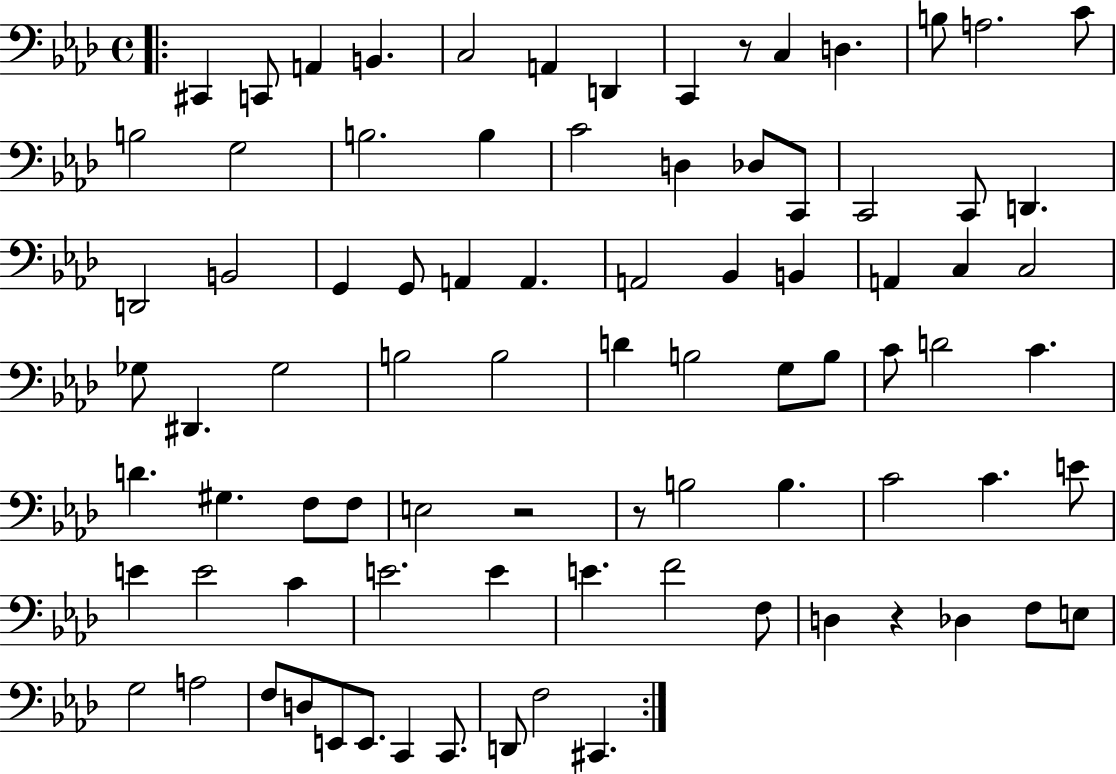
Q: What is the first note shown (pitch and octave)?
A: C#2